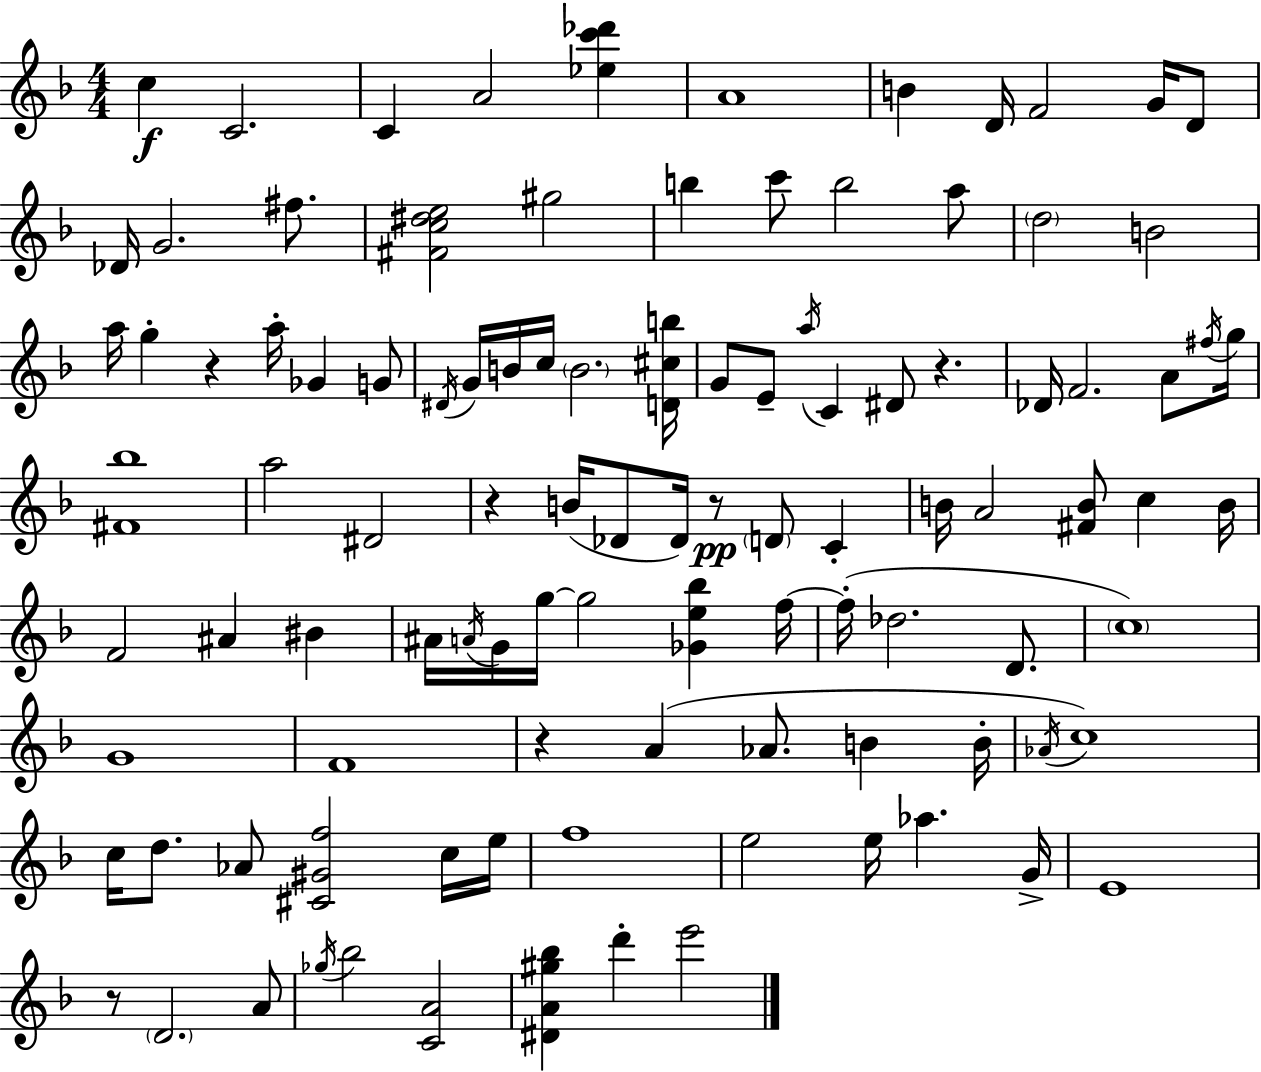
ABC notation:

X:1
T:
M:4/4
L:1/8
K:F
!f!c2 C6 | C2 A4 [_ec'_d']2 | A8 | =B2 D/2 F4 G/2 D |
_D/2 G6 ^f3/2 | [^Fc^de]4 ^g4 | =b2 c' =b4 a | d4 =B4 |
a/2 .g2 z2 .a/2 _G2 =G | {/^D/2} G/2 =B/2 c/2 =B6 [=D^c=b]/2 | G !tenuto!E {/a/2} C2 ^D z3 | _D/2 F6 A {/^f/2} g/2 |
[^Fb]8 | a4 ^D4 | z2 (=B/2 _D _D/2) !pp!z =D .C2 | =B/2 A4 [^F=B] c2 =B/2 |
F4 ^A2 ^B2 | ^A/2 {/=A/2} G/2 g/2- g4 [_Geb]2 f/2- | (.f/2 _d6 =D3/2 | c8) |
G8 | F8 | z2 (A2 _A3/2 =B2 .=B/2 | {/_A/2} c8) |
c/2 d3/2 _A [^C^Gf]4 =c/2 e/2 | f8 | e4 e/2 _a3 !accent!G/2 | E8 |
z D6 A | {/_g/2} b4 [CA]4 | [^DA^gb]2 .=d'2 e'4 |]